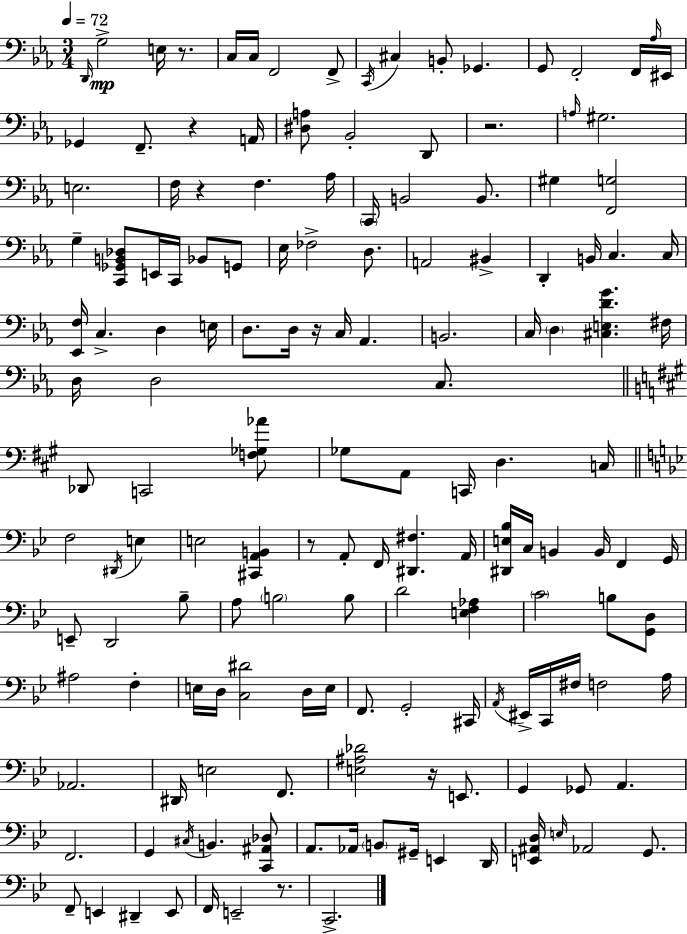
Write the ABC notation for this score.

X:1
T:
M:3/4
L:1/8
Q:1/4=72
K:Cm clef=bass
{D,,/2} !mp!!accent!G,4 =E,/2 z3/2 | C,/2 C,/2 F,,4 !accent!F,, | {/C,,/2} ^C,2 .=B,, _G,,3 | G,, .F,,4 F,,/2 {A,/2} ^E,,/2 |
_G,,2 !tenuto!F,,3/2 z2 =A,,/2 | [^D,=A,] .B,,4 =D,, | z6 | {=A,/2} ^G,6 |
=E,6 | F,/2 z2 F,3 A,/2 | C,,/2 =B,,4 =B,,3/2 | ^G,2 [F,,=G,]4 |
!tenuto!G,2 [C,,_G,,=B,,_D,] =E,,/2 C,,/2 _B,, =G,, | E,/2 !accent!_F,4 D,3/2 | =A,,4 !accent!^B,,2 | .D,,2 =B,,/2 C,3 C,/2 |
[E,,F,]/2 !accent!C,3 D,2 =E,/2 | D,3/2 D,/2 z/2 C,/2 A,,3 | =B,,6 | C,/2 D,2 [^C,=E,DG]3 ^F,/2 |
D,/2 D,4 C,3/2 ||
K:A clef=bass
_D,, =C,,4 [=F,_G,_A] | _G, A,, =C,,/2 D,3 =C,/2 ||
K:Gm clef=bass
F,4 {/^D,,/2} =E,2 | =E,4 [^C,,A,,=B,,]2 | z .A,, F,,/2 [^D,,^F,]3 A,,/2 | [^D,,=E,B,]/2 C,/2 =B,,2 =B,,/2 F,,2 G,,/2 |
!tenuto!=E,, D,,4 !tenuto!B, | A, =B,4 =B, | D4 [=E,F,_A,]2 | C4 =B, [G,,D,] |
^A,4 .F,2 | =E,/2 D,/2 [C,^D]4 =D,/2 =E,/2 | F,,3/2 .G,,4 ^C,,/2 | {/A,,/2} !accent!^E,,/2 C,,/2 ^F,/2 =F,4 A,/2 |
_A,,6 | ^D,,/2 =E,4 F,,3/2 | [=E,^A,_D]4 z/2 =E,,3/2 | G,,2 _G,, A,,3 |
F,,6 | G,,2 {/^C,/2} =B,,3 [=C,,^A,,_D,] | A,,3/2 _A,,/2 =B,, !tenuto!^G,,/2 =E,,2 D,,/2 | [=E,,^A,,D,]/2 {=E,/2} _A,,4 G,,3/2 |
!tenuto!F,, =E,,2 !tenuto!^D,,2 =E,, | F,,/2 !tenuto!=E,,4 z3/2 | !accent!C,,6 |]